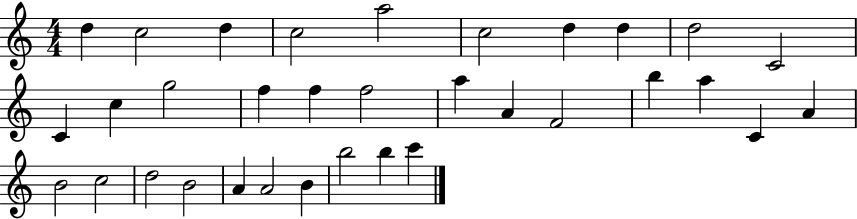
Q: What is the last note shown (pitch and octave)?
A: C6